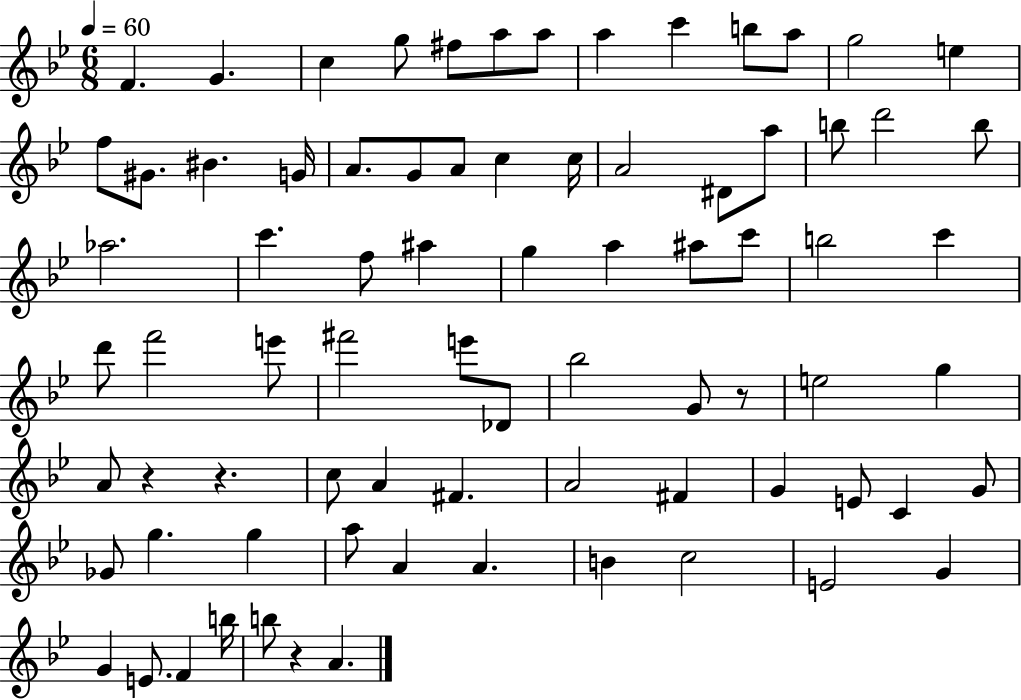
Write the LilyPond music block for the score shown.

{
  \clef treble
  \numericTimeSignature
  \time 6/8
  \key bes \major
  \tempo 4 = 60
  f'4. g'4. | c''4 g''8 fis''8 a''8 a''8 | a''4 c'''4 b''8 a''8 | g''2 e''4 | \break f''8 gis'8. bis'4. g'16 | a'8. g'8 a'8 c''4 c''16 | a'2 dis'8 a''8 | b''8 d'''2 b''8 | \break aes''2. | c'''4. f''8 ais''4 | g''4 a''4 ais''8 c'''8 | b''2 c'''4 | \break d'''8 f'''2 e'''8 | fis'''2 e'''8 des'8 | bes''2 g'8 r8 | e''2 g''4 | \break a'8 r4 r4. | c''8 a'4 fis'4. | a'2 fis'4 | g'4 e'8 c'4 g'8 | \break ges'8 g''4. g''4 | a''8 a'4 a'4. | b'4 c''2 | e'2 g'4 | \break g'4 e'8. f'4 b''16 | b''8 r4 a'4. | \bar "|."
}